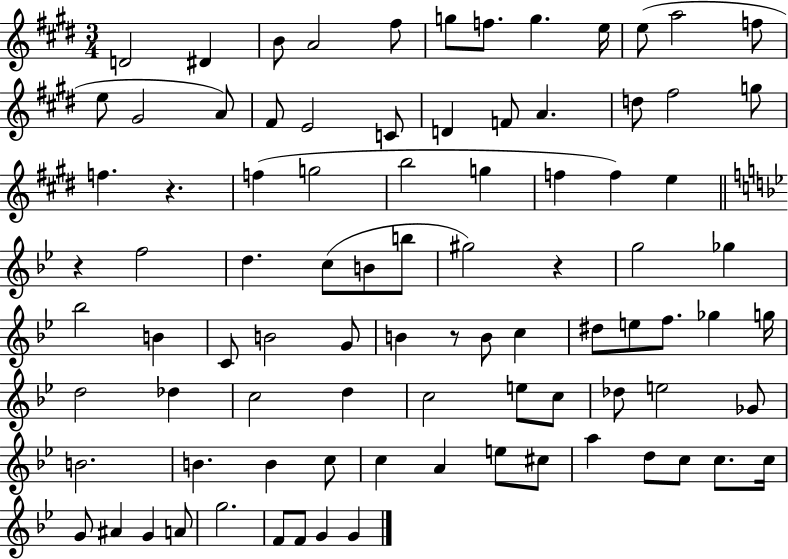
{
  \clef treble
  \numericTimeSignature
  \time 3/4
  \key e \major
  d'2 dis'4 | b'8 a'2 fis''8 | g''8 f''8. g''4. e''16 | e''8( a''2 f''8 | \break e''8 gis'2 a'8) | fis'8 e'2 c'8 | d'4 f'8 a'4. | d''8 fis''2 g''8 | \break f''4. r4. | f''4( g''2 | b''2 g''4 | f''4 f''4) e''4 | \break \bar "||" \break \key g \minor r4 f''2 | d''4. c''8( b'8 b''8 | gis''2) r4 | g''2 ges''4 | \break bes''2 b'4 | c'8 b'2 g'8 | b'4 r8 b'8 c''4 | dis''8 e''8 f''8. ges''4 g''16 | \break d''2 des''4 | c''2 d''4 | c''2 e''8 c''8 | des''8 e''2 ges'8 | \break b'2. | b'4. b'4 c''8 | c''4 a'4 e''8 cis''8 | a''4 d''8 c''8 c''8. c''16 | \break g'8 ais'4 g'4 a'8 | g''2. | f'8 f'8 g'4 g'4 | \bar "|."
}